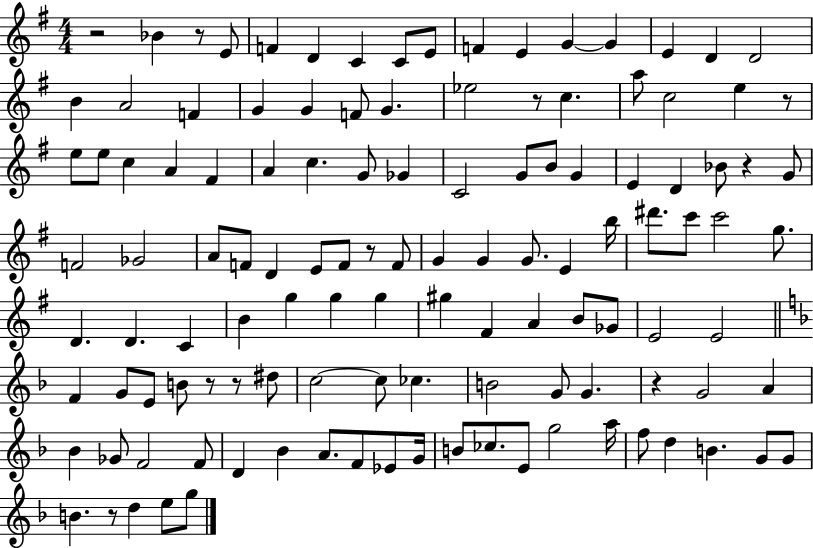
R/h Bb4/q R/e E4/e F4/q D4/q C4/q C4/e E4/e F4/q E4/q G4/q G4/q E4/q D4/q D4/h B4/q A4/h F4/q G4/q G4/q F4/e G4/q. Eb5/h R/e C5/q. A5/e C5/h E5/q R/e E5/e E5/e C5/q A4/q F#4/q A4/q C5/q. G4/e Gb4/q C4/h G4/e B4/e G4/q E4/q D4/q Bb4/e R/q G4/e F4/h Gb4/h A4/e F4/e D4/q E4/e F4/e R/e F4/e G4/q G4/q G4/e. E4/q B5/s D#6/e. C6/e C6/h G5/e. D4/q. D4/q. C4/q B4/q G5/q G5/q G5/q G#5/q F#4/q A4/q B4/e Gb4/e E4/h E4/h F4/q G4/e E4/e B4/e R/e R/e D#5/e C5/h C5/e Cb5/q. B4/h G4/e G4/q. R/q G4/h A4/q Bb4/q Gb4/e F4/h F4/e D4/q Bb4/q A4/e. F4/e Eb4/e G4/s B4/e Cb5/e. E4/e G5/h A5/s F5/e D5/q B4/q. G4/e G4/e B4/q. R/e D5/q E5/e G5/e